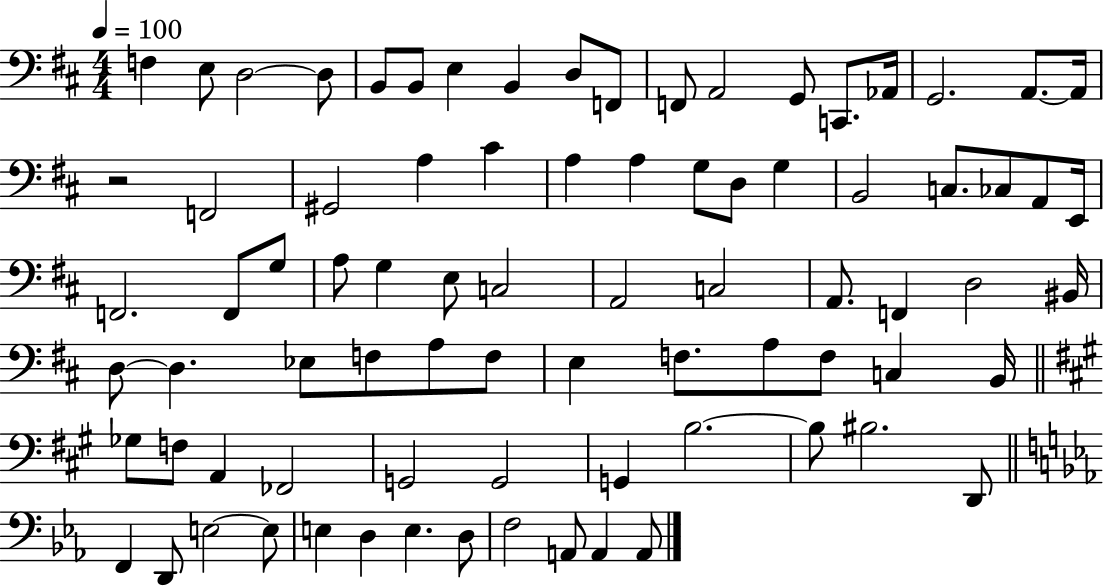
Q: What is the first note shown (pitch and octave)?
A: F3